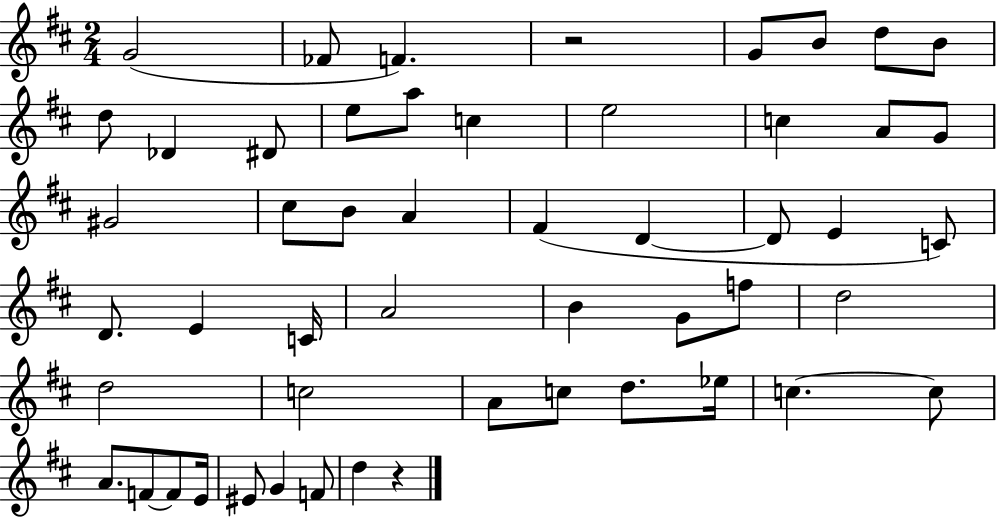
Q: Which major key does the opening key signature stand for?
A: D major